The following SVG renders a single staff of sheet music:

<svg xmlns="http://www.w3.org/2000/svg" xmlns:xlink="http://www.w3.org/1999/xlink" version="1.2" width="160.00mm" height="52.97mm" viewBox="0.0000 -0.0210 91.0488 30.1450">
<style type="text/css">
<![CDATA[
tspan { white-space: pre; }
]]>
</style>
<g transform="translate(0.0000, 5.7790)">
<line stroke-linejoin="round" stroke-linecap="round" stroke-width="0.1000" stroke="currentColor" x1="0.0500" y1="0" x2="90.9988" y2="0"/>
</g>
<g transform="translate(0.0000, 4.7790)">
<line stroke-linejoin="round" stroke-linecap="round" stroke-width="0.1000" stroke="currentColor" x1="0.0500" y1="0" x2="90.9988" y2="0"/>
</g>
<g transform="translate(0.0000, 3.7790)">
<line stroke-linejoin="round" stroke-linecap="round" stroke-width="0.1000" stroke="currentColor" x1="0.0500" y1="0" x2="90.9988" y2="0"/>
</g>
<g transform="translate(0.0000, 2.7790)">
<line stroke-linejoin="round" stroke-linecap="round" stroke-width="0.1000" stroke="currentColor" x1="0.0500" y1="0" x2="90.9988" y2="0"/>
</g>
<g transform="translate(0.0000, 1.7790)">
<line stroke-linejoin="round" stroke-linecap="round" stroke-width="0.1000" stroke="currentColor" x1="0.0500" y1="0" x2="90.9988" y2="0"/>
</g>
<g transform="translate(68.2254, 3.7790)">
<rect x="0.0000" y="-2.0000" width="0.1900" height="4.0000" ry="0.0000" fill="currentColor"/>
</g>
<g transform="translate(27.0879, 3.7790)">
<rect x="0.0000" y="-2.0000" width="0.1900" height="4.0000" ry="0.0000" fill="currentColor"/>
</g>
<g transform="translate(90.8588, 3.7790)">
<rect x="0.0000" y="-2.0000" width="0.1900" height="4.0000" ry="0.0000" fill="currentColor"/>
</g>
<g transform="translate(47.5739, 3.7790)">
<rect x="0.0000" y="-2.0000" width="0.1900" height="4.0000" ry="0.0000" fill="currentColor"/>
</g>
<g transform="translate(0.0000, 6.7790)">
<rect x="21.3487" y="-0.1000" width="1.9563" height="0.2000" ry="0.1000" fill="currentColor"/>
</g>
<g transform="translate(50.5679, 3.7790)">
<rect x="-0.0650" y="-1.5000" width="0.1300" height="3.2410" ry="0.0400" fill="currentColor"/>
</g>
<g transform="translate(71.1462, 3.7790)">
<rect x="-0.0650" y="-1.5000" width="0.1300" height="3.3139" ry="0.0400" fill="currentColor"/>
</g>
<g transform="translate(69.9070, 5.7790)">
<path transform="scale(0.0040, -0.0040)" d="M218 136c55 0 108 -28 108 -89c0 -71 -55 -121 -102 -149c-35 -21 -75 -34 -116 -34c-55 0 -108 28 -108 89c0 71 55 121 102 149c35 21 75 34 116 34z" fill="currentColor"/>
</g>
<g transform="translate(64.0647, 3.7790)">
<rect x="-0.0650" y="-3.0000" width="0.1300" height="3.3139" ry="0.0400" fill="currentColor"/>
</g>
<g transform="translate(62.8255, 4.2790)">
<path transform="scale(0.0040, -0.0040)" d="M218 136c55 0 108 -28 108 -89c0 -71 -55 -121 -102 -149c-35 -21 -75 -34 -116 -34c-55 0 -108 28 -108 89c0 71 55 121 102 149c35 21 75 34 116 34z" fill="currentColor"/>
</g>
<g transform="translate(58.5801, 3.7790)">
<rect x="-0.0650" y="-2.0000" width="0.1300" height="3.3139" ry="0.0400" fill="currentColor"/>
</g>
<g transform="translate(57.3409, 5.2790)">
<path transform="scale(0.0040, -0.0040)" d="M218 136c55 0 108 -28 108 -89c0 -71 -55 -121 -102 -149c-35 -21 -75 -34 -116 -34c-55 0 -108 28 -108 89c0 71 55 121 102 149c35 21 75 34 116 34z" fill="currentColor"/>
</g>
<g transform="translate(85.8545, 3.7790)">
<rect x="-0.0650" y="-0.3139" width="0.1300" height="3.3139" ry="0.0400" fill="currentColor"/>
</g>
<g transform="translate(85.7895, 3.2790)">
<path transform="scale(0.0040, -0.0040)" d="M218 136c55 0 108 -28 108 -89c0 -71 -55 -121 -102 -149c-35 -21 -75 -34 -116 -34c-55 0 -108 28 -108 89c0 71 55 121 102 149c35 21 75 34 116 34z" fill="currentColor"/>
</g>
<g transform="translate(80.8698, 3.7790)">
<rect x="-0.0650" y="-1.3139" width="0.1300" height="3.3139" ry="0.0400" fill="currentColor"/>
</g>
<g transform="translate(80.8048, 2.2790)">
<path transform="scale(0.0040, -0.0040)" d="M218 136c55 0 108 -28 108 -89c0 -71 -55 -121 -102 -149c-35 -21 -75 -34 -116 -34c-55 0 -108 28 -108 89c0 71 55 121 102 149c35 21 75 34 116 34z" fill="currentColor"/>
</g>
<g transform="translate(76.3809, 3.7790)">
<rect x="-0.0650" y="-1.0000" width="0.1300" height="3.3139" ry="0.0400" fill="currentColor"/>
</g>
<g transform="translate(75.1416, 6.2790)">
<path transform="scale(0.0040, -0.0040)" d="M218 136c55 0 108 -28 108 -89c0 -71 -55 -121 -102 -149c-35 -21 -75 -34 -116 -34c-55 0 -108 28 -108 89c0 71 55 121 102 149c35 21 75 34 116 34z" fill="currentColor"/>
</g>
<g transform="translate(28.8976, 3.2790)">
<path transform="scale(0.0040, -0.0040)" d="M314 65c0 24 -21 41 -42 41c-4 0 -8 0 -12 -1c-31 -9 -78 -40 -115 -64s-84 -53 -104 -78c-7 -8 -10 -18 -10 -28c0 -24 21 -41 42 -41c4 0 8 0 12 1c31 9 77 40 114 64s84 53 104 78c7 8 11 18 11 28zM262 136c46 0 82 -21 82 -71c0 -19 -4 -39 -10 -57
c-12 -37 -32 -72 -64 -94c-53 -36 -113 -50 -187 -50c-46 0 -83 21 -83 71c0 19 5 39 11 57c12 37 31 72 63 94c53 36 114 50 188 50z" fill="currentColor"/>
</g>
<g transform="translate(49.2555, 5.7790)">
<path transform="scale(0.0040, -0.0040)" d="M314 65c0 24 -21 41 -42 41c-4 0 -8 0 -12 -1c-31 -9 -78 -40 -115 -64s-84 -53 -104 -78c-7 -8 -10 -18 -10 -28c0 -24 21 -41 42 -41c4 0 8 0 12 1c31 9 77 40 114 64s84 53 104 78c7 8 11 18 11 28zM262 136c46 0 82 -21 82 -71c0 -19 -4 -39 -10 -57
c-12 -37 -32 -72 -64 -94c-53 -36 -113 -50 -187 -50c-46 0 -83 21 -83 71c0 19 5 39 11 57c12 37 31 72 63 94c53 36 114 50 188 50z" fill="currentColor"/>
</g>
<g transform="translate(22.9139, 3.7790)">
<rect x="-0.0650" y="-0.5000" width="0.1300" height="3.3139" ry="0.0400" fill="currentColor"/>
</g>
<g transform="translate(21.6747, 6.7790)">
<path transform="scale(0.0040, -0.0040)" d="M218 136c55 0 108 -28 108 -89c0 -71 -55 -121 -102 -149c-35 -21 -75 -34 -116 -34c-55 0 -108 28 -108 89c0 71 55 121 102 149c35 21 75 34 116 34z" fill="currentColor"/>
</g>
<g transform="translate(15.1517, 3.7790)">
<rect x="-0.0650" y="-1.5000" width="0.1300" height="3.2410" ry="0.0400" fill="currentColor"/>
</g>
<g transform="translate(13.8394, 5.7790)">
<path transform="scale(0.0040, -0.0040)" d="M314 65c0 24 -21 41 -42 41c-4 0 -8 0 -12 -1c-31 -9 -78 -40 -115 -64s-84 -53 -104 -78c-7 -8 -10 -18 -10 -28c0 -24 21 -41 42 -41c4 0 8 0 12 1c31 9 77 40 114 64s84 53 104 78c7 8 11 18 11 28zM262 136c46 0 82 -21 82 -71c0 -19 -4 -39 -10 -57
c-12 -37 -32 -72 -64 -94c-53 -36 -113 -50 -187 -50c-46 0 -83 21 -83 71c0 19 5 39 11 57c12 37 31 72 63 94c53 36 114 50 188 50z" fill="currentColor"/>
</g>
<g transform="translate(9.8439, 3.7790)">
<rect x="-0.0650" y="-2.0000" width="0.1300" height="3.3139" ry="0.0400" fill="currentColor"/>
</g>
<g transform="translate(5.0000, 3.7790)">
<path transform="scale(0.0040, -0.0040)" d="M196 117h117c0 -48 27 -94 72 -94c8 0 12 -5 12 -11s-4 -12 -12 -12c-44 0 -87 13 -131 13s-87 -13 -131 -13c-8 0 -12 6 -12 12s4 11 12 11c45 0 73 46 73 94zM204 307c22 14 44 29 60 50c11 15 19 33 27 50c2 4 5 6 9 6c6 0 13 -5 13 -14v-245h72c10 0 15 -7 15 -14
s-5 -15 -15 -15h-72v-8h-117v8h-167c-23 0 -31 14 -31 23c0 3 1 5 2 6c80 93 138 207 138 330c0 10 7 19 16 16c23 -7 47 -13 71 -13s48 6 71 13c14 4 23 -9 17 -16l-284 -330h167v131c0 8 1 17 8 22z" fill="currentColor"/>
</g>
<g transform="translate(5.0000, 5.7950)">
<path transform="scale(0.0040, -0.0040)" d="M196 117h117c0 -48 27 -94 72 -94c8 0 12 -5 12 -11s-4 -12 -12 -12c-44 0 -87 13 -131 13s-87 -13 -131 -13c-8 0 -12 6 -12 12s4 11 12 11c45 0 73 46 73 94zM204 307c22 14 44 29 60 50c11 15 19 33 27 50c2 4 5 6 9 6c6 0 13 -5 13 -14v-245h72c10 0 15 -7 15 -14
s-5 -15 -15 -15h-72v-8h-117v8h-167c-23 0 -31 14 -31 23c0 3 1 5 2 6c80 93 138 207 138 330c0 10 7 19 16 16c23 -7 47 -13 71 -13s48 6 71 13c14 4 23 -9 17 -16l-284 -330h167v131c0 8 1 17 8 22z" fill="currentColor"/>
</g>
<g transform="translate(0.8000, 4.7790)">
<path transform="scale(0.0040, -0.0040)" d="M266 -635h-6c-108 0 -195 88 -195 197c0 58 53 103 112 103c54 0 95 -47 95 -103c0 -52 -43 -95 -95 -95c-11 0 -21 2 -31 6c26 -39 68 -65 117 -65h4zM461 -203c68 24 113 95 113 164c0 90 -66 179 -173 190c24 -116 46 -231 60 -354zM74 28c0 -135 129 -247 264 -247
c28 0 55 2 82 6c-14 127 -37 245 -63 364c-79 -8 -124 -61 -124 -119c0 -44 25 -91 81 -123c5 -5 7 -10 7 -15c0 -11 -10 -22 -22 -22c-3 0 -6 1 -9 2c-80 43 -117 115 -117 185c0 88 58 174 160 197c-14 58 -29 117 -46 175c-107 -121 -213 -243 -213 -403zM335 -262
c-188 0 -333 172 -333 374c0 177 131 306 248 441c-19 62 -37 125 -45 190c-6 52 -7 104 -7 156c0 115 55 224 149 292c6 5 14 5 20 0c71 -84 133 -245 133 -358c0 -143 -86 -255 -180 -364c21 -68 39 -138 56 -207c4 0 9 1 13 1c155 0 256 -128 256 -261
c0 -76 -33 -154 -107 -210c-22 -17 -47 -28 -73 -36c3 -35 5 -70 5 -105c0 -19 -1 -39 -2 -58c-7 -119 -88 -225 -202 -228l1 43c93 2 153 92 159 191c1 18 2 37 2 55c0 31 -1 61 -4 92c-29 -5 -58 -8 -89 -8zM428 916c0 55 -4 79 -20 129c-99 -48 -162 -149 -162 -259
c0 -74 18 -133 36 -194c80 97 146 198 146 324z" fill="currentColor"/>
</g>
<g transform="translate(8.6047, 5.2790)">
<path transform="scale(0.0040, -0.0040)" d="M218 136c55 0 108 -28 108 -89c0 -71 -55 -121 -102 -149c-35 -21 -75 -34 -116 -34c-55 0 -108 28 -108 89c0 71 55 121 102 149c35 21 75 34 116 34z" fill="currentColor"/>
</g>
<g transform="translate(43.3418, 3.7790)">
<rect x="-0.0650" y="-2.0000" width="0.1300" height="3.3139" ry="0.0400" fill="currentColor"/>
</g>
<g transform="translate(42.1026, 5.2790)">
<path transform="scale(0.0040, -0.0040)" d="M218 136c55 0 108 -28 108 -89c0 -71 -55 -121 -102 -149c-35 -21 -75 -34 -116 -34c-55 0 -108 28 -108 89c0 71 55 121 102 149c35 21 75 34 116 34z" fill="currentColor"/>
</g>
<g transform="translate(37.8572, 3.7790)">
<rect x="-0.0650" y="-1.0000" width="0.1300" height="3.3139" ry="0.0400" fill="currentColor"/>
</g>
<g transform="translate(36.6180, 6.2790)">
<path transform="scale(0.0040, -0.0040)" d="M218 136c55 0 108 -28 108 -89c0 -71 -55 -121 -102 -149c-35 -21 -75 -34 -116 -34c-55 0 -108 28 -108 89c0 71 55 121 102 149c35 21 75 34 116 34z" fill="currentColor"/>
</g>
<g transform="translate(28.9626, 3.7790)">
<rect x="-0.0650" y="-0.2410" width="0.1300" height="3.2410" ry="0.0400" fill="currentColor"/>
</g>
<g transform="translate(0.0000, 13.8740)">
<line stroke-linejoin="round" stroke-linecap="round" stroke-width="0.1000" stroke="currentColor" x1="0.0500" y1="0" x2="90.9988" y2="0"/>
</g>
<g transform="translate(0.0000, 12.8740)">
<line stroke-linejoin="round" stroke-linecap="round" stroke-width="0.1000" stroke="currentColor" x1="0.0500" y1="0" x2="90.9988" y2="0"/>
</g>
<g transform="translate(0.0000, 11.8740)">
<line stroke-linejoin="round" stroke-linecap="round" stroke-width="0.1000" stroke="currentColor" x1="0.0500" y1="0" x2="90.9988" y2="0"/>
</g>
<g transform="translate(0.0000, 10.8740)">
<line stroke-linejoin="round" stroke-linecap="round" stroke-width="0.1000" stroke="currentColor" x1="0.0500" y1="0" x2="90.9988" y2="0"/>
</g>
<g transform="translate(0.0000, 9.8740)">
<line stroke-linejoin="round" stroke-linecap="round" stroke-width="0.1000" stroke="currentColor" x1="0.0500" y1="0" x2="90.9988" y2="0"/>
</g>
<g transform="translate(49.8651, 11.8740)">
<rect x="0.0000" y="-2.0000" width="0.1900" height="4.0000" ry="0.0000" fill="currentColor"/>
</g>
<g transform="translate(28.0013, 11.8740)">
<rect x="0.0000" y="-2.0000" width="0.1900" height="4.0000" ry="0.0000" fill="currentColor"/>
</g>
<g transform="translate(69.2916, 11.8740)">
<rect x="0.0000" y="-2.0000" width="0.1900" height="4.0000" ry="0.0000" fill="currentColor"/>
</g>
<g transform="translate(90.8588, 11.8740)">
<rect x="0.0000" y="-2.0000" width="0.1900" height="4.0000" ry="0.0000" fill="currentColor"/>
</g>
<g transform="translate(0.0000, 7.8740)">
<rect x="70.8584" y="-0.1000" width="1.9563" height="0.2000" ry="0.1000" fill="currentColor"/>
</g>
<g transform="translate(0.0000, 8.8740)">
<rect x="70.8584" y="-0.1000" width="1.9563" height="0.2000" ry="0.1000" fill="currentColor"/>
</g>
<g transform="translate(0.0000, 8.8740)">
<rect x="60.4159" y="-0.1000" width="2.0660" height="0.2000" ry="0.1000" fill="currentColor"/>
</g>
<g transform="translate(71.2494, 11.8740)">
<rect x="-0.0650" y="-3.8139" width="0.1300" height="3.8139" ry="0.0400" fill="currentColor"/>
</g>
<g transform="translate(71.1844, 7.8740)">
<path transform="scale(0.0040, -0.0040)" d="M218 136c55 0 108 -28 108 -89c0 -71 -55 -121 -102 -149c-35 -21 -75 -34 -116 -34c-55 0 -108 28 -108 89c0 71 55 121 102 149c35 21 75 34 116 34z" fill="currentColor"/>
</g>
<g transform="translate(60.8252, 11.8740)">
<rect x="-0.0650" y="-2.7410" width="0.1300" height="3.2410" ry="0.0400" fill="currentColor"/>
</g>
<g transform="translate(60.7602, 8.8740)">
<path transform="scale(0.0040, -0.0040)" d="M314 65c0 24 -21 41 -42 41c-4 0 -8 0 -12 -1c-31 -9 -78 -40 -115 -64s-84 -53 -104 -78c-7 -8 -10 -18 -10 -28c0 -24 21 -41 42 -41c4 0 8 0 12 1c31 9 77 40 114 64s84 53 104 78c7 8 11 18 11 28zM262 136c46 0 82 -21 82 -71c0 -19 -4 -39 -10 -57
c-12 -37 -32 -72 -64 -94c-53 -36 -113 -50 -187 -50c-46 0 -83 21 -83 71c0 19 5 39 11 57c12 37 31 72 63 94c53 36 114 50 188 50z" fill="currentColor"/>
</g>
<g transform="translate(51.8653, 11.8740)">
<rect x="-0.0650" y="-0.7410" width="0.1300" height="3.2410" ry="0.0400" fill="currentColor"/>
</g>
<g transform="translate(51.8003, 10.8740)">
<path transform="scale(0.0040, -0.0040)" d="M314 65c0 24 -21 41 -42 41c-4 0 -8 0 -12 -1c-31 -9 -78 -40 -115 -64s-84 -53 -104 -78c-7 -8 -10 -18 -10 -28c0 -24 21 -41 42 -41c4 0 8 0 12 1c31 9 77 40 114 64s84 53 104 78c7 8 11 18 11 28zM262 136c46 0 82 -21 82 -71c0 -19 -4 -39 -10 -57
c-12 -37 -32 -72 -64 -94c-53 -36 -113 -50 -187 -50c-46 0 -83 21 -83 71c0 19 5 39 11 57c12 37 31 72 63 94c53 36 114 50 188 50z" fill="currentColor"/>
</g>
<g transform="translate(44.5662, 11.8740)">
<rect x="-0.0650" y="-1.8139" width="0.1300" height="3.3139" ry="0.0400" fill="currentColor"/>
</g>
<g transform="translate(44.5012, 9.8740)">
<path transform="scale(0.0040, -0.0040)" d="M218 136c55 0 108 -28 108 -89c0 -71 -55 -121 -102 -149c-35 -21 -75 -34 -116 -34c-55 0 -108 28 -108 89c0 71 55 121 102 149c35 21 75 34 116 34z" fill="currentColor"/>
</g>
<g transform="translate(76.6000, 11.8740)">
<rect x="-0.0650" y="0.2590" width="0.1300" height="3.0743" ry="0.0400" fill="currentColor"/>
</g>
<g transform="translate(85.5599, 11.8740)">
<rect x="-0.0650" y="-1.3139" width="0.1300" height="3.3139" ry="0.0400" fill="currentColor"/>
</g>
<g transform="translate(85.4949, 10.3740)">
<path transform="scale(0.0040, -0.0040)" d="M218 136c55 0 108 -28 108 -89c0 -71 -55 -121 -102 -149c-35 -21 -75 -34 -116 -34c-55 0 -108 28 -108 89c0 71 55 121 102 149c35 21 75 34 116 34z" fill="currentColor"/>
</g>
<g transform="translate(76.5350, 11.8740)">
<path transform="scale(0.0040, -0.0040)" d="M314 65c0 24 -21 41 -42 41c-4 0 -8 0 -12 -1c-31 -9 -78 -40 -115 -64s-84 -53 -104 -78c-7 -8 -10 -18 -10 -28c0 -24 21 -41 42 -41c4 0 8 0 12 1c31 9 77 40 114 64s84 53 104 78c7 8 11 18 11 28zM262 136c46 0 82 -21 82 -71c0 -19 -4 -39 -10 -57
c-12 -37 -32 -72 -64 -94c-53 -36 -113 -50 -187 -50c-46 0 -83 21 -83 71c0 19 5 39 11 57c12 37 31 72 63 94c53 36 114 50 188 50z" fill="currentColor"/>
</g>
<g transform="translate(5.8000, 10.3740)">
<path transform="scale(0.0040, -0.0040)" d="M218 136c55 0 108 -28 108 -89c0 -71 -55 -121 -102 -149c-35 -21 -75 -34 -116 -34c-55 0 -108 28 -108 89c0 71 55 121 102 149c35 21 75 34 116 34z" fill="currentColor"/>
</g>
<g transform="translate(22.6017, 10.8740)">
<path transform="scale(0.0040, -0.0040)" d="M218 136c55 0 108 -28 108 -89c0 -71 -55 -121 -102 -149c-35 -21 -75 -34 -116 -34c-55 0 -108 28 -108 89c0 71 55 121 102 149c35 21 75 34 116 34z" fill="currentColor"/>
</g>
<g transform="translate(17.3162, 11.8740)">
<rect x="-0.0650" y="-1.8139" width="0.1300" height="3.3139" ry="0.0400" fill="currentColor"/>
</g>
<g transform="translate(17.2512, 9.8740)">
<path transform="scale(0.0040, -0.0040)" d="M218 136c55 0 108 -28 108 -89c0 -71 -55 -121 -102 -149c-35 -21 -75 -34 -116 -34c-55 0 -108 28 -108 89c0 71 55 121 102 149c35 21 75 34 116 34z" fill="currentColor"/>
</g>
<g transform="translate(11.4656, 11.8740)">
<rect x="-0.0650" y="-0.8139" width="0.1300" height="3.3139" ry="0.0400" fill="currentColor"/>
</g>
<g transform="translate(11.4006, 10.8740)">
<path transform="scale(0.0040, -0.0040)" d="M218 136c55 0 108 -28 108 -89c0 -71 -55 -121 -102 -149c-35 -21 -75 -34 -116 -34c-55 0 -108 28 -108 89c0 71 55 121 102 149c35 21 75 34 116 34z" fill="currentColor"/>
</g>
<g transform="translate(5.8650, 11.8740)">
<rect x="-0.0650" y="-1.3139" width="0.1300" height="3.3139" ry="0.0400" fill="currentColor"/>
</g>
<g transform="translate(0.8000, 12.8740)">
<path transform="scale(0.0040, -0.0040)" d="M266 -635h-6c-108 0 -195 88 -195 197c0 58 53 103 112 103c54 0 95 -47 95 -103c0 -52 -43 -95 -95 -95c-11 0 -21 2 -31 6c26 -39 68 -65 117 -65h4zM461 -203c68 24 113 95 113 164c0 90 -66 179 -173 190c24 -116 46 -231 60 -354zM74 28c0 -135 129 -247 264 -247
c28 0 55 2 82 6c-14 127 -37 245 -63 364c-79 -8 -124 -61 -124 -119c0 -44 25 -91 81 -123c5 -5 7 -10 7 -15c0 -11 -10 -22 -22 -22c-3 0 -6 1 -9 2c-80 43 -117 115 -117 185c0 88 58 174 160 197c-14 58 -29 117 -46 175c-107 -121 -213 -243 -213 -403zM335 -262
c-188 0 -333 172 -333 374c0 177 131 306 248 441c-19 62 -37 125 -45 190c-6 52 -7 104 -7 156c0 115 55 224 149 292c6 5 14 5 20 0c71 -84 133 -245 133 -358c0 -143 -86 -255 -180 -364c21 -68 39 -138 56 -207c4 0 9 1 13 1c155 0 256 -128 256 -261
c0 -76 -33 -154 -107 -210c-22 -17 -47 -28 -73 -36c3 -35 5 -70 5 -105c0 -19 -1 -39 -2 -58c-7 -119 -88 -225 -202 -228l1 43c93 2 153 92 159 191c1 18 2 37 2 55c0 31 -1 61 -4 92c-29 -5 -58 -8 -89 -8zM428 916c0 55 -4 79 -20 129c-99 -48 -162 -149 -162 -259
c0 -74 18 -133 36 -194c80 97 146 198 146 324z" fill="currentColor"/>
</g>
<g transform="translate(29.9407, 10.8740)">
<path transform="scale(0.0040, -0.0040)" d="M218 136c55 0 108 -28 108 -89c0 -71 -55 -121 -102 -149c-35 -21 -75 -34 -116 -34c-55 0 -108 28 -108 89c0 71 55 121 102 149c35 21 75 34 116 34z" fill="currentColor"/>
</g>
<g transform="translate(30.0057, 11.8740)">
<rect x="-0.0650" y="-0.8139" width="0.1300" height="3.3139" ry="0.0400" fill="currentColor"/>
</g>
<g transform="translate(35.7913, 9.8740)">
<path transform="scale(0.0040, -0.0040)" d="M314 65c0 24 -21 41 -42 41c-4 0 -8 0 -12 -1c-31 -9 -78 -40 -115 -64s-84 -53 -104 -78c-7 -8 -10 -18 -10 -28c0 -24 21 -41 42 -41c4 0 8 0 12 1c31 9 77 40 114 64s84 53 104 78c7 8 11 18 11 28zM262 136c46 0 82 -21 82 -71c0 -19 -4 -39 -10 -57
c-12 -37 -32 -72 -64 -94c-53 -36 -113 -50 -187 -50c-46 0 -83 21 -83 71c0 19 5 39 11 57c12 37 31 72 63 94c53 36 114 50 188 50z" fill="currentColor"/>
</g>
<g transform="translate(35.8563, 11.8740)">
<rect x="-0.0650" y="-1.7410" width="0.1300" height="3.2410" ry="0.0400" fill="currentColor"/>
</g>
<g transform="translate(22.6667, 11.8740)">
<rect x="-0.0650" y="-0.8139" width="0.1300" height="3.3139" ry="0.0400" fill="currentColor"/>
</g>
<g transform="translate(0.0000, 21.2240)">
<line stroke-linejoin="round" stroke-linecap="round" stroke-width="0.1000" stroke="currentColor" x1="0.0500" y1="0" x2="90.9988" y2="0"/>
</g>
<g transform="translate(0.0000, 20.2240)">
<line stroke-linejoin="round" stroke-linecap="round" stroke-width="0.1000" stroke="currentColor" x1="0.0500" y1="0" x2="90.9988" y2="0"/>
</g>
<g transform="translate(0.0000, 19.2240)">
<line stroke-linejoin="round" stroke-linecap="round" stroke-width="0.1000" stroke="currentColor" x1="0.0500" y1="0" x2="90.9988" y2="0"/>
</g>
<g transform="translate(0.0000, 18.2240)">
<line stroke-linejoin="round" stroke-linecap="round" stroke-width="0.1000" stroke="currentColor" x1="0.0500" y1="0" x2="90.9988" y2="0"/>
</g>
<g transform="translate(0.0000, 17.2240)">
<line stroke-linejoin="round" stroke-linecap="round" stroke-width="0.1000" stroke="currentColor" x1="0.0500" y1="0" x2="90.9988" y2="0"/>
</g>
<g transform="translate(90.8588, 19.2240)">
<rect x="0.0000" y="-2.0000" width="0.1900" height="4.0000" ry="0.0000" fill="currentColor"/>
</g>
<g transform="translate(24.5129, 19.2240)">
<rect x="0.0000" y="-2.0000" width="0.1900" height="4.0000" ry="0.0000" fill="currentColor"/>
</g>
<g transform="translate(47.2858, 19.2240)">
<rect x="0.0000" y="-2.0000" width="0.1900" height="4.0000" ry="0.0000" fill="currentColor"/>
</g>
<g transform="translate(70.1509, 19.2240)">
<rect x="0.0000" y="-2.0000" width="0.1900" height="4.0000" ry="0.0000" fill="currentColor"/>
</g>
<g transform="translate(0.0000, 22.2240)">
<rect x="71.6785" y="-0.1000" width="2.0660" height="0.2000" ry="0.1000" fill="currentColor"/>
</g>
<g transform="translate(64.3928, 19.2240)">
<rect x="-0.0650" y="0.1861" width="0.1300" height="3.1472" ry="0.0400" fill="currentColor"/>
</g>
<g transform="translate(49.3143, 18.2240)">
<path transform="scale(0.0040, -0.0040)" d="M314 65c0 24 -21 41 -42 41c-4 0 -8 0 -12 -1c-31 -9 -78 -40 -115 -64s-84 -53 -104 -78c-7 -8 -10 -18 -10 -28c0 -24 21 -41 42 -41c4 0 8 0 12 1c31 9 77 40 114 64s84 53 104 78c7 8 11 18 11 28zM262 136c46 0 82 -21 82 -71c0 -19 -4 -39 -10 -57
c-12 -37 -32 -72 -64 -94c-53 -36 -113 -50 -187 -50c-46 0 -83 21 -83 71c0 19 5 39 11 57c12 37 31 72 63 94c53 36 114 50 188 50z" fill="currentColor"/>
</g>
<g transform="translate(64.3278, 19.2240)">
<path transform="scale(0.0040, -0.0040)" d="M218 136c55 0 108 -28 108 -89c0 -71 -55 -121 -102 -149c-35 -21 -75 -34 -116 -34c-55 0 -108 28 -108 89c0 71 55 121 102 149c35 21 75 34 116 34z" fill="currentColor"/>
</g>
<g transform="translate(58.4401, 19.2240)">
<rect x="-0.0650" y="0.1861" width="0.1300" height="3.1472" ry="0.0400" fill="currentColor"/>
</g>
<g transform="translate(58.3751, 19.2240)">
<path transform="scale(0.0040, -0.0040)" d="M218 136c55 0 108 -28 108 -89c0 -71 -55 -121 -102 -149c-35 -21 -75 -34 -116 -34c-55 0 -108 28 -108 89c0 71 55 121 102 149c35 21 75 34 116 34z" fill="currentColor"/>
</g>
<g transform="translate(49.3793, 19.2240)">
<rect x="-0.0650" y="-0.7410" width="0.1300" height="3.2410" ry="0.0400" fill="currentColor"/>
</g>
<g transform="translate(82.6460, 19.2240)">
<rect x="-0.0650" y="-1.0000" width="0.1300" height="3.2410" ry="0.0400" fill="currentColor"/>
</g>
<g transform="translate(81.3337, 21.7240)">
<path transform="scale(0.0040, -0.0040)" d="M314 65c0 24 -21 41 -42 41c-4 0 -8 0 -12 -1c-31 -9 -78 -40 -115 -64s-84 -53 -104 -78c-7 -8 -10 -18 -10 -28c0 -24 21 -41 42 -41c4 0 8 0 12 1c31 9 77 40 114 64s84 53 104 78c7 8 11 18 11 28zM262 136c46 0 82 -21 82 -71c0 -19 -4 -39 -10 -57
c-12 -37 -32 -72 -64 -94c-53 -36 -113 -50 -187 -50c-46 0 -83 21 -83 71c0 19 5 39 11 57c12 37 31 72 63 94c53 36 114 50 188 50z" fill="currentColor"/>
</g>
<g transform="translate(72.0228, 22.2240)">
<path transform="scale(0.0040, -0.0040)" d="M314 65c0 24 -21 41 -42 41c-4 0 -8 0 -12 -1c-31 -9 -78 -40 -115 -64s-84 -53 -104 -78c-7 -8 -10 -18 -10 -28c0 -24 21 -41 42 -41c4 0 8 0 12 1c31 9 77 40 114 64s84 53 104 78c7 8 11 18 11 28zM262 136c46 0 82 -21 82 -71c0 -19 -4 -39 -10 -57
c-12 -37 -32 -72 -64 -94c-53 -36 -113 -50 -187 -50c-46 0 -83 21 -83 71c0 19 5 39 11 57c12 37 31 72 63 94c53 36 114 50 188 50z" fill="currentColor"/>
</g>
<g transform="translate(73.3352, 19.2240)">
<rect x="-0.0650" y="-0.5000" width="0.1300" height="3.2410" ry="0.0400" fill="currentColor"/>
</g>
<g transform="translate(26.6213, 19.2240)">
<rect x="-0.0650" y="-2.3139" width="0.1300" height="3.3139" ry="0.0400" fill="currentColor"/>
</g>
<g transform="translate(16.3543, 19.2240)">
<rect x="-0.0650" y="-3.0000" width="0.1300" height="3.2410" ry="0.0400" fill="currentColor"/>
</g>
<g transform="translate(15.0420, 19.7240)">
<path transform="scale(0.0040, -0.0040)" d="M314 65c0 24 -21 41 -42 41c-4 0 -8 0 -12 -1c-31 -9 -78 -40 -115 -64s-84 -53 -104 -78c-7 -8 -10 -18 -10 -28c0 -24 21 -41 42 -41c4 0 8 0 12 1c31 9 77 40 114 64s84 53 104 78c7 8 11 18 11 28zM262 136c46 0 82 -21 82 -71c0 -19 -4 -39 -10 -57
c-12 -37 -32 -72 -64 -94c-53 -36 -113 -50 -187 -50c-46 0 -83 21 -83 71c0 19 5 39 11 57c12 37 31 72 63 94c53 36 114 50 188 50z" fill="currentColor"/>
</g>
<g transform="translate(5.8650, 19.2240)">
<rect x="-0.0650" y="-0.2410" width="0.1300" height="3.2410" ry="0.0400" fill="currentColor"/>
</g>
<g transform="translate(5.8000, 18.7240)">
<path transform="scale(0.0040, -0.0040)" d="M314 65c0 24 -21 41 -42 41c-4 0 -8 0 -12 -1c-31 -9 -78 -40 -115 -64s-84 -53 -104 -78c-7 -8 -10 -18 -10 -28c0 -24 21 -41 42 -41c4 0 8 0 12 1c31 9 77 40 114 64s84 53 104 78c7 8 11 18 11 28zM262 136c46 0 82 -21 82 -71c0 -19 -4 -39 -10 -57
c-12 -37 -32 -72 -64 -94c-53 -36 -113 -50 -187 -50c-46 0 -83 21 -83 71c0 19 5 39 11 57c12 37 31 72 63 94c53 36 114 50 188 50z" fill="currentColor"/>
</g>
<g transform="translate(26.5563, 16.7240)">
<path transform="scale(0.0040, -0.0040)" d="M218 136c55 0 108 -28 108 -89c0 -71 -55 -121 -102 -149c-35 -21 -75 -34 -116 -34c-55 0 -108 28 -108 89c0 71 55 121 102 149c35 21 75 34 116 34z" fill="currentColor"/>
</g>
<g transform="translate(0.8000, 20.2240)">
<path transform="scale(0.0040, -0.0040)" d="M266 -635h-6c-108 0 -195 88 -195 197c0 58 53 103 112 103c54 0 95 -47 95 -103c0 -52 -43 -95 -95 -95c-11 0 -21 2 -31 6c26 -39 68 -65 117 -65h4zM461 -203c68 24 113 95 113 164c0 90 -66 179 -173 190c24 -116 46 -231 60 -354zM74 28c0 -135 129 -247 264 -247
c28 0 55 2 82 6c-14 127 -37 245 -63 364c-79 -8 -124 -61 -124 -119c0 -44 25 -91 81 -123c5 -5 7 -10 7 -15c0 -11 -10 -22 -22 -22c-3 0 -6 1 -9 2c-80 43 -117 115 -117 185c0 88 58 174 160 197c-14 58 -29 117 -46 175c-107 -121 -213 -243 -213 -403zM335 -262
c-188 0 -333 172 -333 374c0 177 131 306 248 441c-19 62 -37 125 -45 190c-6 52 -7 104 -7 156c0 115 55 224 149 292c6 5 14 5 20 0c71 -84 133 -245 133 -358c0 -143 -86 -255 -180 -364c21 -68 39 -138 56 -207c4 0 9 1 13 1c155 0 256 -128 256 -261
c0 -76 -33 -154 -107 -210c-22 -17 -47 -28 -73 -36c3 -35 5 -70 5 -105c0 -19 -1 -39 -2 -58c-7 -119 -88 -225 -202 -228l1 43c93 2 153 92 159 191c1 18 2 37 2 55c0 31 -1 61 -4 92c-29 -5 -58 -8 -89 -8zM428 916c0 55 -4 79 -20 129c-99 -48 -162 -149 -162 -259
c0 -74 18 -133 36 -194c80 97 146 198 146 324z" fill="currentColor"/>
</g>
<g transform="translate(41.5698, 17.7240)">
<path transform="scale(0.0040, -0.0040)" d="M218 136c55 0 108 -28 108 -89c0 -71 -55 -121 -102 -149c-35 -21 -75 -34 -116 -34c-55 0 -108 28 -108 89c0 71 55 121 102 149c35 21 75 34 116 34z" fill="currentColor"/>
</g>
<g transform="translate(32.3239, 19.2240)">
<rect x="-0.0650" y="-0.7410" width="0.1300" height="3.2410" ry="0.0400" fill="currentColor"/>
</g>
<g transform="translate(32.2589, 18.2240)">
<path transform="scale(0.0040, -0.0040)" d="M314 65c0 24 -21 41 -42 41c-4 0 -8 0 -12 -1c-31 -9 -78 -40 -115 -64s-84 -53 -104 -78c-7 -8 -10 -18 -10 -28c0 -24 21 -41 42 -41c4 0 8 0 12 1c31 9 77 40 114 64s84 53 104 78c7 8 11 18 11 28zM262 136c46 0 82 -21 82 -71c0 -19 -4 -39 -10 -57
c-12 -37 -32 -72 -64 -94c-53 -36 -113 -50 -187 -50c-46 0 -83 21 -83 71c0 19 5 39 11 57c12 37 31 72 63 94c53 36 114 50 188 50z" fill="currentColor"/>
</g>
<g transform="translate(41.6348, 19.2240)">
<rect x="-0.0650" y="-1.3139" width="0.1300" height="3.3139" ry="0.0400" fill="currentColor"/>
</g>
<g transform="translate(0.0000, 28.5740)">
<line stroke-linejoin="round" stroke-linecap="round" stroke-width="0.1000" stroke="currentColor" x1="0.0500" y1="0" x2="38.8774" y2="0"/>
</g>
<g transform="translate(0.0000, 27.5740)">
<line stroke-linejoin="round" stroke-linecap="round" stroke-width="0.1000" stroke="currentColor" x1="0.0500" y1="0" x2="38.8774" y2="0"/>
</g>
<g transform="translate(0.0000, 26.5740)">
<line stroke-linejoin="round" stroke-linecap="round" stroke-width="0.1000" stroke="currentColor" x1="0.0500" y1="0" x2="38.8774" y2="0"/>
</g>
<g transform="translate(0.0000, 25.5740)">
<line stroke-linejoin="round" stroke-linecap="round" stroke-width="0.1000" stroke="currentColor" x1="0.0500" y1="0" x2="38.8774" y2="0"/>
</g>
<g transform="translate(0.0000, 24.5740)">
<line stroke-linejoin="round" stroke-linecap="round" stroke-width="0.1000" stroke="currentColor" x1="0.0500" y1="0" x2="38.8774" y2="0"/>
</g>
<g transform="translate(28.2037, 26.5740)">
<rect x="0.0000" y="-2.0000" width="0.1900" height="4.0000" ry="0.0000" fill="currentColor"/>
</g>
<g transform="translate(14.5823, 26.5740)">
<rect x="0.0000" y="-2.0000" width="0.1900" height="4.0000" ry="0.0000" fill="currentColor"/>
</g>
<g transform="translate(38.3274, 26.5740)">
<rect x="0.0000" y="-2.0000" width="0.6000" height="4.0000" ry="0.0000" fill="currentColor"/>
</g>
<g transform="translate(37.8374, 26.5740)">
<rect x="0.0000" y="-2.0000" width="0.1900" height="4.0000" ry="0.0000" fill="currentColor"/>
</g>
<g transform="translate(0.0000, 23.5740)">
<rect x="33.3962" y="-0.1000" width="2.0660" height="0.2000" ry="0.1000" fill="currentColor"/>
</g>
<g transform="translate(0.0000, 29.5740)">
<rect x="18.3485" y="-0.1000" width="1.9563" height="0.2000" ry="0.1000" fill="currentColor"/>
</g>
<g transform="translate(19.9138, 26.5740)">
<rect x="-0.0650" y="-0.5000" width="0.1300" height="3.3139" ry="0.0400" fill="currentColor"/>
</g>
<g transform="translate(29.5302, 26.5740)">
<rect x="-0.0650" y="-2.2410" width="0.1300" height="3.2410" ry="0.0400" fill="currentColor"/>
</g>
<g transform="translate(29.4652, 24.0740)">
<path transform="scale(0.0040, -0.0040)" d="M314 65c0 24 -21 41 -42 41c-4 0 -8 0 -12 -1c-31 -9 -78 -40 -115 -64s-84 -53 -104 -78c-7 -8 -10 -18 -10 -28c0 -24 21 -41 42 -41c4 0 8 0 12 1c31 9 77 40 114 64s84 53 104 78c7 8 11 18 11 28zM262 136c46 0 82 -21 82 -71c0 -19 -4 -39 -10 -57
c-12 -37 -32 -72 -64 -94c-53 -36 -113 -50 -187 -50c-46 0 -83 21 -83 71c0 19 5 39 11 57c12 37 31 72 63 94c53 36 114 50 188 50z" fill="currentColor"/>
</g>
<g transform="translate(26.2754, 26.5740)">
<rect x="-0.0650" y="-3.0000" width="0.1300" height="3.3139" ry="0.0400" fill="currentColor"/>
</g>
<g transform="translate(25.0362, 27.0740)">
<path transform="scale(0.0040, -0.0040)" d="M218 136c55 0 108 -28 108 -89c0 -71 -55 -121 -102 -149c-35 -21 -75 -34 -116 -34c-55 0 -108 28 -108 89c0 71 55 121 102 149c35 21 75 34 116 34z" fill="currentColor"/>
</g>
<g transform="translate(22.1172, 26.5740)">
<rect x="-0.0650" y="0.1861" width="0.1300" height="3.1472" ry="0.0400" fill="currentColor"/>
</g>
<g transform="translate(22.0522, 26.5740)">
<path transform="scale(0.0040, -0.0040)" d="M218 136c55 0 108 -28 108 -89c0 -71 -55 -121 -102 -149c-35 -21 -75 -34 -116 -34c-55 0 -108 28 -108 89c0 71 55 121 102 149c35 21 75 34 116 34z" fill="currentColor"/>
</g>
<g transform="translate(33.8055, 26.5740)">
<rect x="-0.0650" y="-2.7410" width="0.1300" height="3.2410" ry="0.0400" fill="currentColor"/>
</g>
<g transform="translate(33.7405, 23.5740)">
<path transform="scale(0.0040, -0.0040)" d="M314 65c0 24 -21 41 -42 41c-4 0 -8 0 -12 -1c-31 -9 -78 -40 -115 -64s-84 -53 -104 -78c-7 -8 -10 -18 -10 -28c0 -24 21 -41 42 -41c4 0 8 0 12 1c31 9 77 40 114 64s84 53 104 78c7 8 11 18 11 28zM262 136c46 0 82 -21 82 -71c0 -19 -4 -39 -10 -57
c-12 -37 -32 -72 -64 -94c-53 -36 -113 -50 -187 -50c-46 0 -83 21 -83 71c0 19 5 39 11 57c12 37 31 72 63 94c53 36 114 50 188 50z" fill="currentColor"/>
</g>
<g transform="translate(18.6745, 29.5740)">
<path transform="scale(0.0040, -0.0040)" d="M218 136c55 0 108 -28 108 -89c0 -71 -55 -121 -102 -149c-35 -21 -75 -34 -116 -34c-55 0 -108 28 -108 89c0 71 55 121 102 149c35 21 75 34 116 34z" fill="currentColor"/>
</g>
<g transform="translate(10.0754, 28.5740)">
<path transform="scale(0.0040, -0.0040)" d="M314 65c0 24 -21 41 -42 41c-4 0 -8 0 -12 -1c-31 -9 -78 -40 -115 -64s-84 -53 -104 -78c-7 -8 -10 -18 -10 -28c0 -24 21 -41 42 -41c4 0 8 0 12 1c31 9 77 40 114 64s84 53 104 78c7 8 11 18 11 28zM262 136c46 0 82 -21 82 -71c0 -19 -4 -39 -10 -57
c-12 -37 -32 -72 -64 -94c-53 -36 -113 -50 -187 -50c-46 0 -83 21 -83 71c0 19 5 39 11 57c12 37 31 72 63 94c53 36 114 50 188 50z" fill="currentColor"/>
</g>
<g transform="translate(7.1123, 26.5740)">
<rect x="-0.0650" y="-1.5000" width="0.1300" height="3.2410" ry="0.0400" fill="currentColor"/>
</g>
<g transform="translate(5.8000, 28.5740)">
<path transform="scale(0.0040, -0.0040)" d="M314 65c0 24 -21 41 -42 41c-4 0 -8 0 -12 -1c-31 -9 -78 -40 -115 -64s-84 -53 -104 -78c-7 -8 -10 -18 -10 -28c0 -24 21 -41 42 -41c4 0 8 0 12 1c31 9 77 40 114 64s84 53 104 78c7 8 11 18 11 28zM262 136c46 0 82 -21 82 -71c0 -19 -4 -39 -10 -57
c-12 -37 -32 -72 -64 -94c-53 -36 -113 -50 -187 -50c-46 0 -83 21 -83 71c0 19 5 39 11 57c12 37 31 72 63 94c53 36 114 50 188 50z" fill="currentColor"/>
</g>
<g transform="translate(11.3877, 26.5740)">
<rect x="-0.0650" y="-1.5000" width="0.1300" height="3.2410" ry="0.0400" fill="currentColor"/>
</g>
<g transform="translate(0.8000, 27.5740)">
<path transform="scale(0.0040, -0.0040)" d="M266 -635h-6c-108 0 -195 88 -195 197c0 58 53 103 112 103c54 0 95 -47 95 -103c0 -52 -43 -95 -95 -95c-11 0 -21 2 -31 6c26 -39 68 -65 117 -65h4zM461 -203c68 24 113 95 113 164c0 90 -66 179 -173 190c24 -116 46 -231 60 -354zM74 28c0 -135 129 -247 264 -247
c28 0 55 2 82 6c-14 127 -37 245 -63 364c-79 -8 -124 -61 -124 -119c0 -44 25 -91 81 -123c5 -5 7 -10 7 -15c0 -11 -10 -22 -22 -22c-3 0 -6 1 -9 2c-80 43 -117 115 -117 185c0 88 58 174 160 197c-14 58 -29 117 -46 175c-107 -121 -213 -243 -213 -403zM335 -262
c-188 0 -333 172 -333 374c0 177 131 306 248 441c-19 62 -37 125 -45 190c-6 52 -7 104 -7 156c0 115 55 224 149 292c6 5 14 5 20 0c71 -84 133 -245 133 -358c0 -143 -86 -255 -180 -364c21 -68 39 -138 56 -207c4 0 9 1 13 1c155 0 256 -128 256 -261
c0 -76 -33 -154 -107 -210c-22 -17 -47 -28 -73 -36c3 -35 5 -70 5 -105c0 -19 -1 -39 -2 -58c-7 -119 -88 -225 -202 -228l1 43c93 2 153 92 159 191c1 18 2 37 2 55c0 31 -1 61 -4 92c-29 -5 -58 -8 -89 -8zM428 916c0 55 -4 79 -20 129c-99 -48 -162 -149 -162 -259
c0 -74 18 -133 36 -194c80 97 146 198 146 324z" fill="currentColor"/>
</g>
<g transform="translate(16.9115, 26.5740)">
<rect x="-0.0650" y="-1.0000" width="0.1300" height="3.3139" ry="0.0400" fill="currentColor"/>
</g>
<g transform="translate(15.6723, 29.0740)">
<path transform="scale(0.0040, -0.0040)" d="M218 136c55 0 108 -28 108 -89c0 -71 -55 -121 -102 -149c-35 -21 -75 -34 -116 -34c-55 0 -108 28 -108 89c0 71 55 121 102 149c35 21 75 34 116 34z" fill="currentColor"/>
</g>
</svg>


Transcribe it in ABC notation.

X:1
T:
M:4/4
L:1/8
K:C
F2 E4 C2 | c4 D2 F2 | E4 F2 A2 | E2 D2 e2 c2 |
e2 d2 f2 d2 | d2 f4 f2 | d4 a4 | c'2 B4 e2 |
c4 A4 | g2 d4 e2 | d4 B2 B2 | C4 D4 |
E4 E4 | D2 C2 B2 A2 | g4 a4 |]